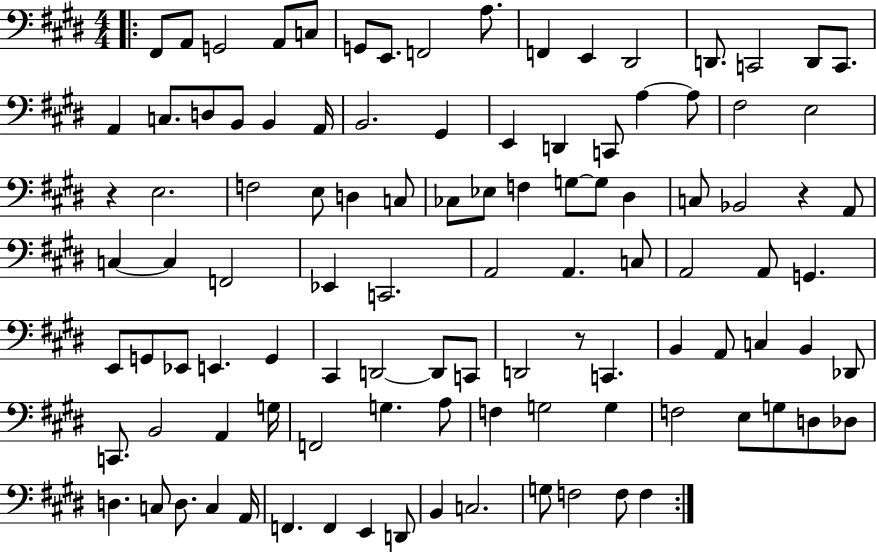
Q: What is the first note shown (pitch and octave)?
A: F#2